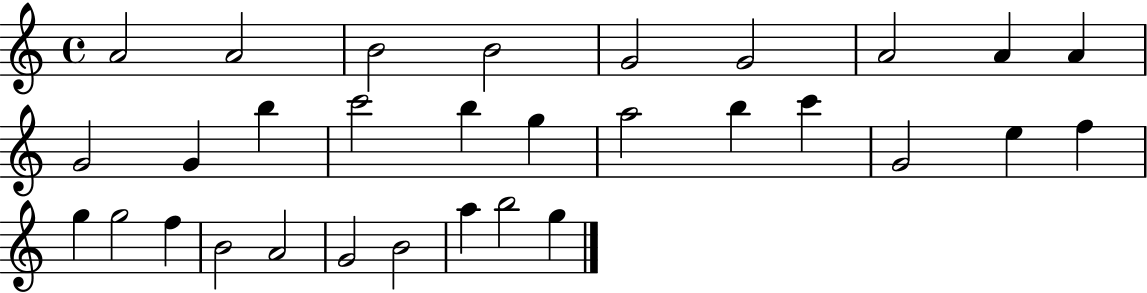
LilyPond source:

{
  \clef treble
  \time 4/4
  \defaultTimeSignature
  \key c \major
  a'2 a'2 | b'2 b'2 | g'2 g'2 | a'2 a'4 a'4 | \break g'2 g'4 b''4 | c'''2 b''4 g''4 | a''2 b''4 c'''4 | g'2 e''4 f''4 | \break g''4 g''2 f''4 | b'2 a'2 | g'2 b'2 | a''4 b''2 g''4 | \break \bar "|."
}